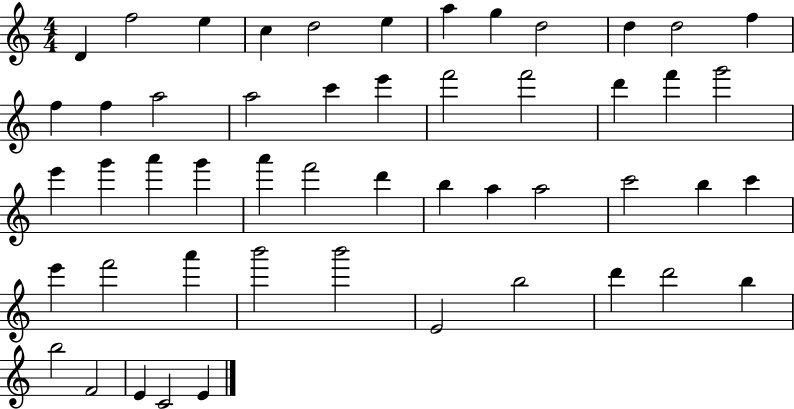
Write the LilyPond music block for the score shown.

{
  \clef treble
  \numericTimeSignature
  \time 4/4
  \key c \major
  d'4 f''2 e''4 | c''4 d''2 e''4 | a''4 g''4 d''2 | d''4 d''2 f''4 | \break f''4 f''4 a''2 | a''2 c'''4 e'''4 | f'''2 f'''2 | d'''4 f'''4 g'''2 | \break e'''4 g'''4 a'''4 g'''4 | a'''4 f'''2 d'''4 | b''4 a''4 a''2 | c'''2 b''4 c'''4 | \break e'''4 f'''2 a'''4 | b'''2 b'''2 | e'2 b''2 | d'''4 d'''2 b''4 | \break b''2 f'2 | e'4 c'2 e'4 | \bar "|."
}